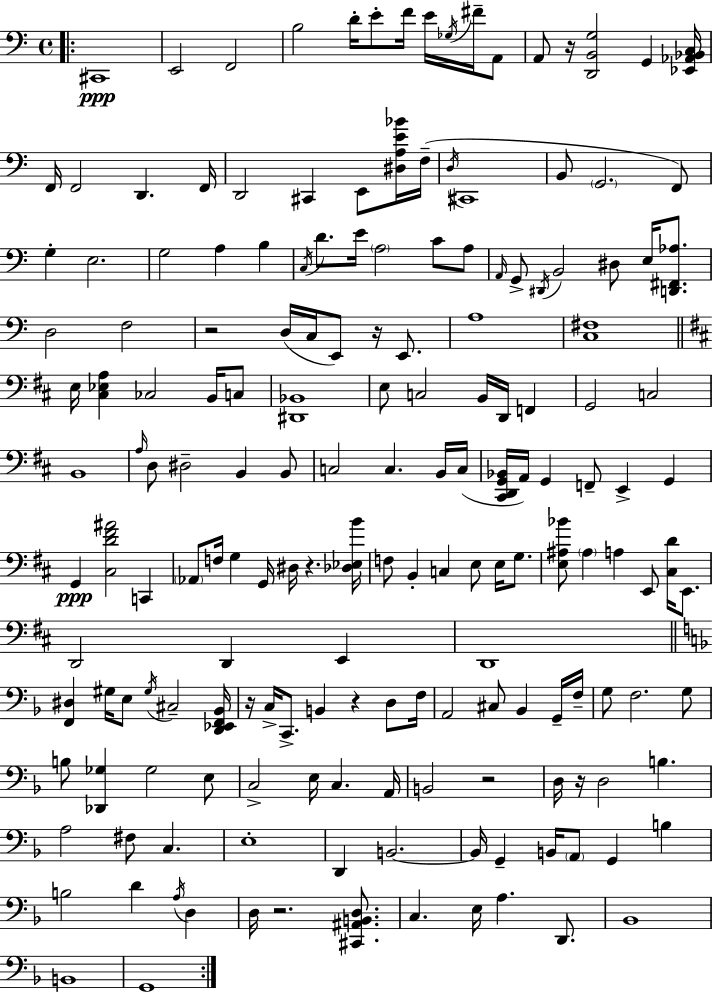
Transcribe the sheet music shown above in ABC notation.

X:1
T:
M:C
L:1/8
K:C clef=bass
|: !ppp!^C,,8 | E,,4 F,,4 | B,4 .D/2 .E F/2 E/2 {/_G,/2} !tenuto!^F/2 A,, | A,, z/2 [D,,B,,G,]4 G,,2 [_E,,_A,,_B,,C,]/2 |
F,,/2 F,,4 D,,3 F,,/2 | D,,4 ^C,,2 E,, [^D,A,E_B]/2 (!tenuto!F,/2 | {/D,/2} ^C,,8 | B,, G,,6 F,,) |
.G,2 E,6 | G,4 A,2 B,2 | {/C,/2} D3/2 E/2 A,4 C A, | {A,,/2} !accent!G,, {/^D,,/2} B,,4 ^D, E,/2 [=D,,^F,,_A,]3/2 |
D,4 F,4 | z4 (D,/2 C,/2 E,,) z/2 E,,3/2 | A,8 | [C,^F,]8 ||
K:Bm clef=bass
E,/2 [C,_E,A,]2 _C,4 B,,/2 =C, | [^D,,_B,,]8 | E, =C,4 B,,/2 D,,/2 =F,,2 | G,,4 =C,4 |
B,,8 | {A,/2} D, !tenuto!^D,4 B,,2 B,, | =C,4 =C,3 B,,/2 (=C,/2 | [C,,D,,G,,_B,,]/2 A,,/2) G,,2 !tenuto!=F,, !accent!E,,2 G,,2 |
!ppp!G,,2 [C,DF^A]4 =C,,2 | _A,, =F,/2 G,2 G,,/2 ^D,/2 z3 [_D,_E,B]/2 | =F, .B,,2 =C,2 E, E,/2 G,3/2 | [E,^A,_B] ^A,2 =A,2 E,, [C,D]/2 E,,3/2 |
D,,4 D,,2 E,,2 | D,,8 ||
K:F clef=bass
[F,,^D,]2 ^G,/2 E, {/^G,/2} !tenuto!^C,4 [=D,,_E,,F,,B,,]/2 | z/2 !accent!C,/2 !accent!C,,3/2 =B,,2 z2 D, F,/2 | A,,4 ^C, B,,2 !tenuto!G,,/2 !tenuto!F,/2 | G, F,6 G, |
=B, [_D,,_G,]2 _G,4 E, | !accent!C,4 E,/2 C,3 A,,/2 | =B,,4 z4 | D,/2 z/2 D,4 =B,3 |
A,4 ^F, C,3 | .E,8 | D,,2 =B,,6- | =B,,/2 !tenuto!G,,2 =B,,/2 A,, G,,2 =B,2 |
=B,4 D2 {/A,/2} D,2 | D,/2 z6 [^C,,^A,,=B,,D,]3/2 | C,3 E,/2 A,3 D,,3/2 | B,,8 |
=B,,8 | G,,8 :|